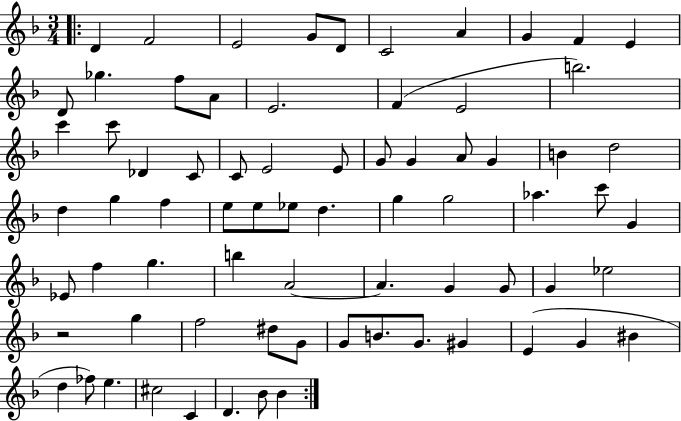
D4/q F4/h E4/h G4/e D4/e C4/h A4/q G4/q F4/q E4/q D4/e Gb5/q. F5/e A4/e E4/h. F4/q E4/h B5/h. C6/q C6/e Db4/q C4/e C4/e E4/h E4/e G4/e G4/q A4/e G4/q B4/q D5/h D5/q G5/q F5/q E5/e E5/e Eb5/e D5/q. G5/q G5/h Ab5/q. C6/e G4/q Eb4/e F5/q G5/q. B5/q A4/h A4/q. G4/q G4/e G4/q Eb5/h R/h G5/q F5/h D#5/e G4/e G4/e B4/e. G4/e. G#4/q E4/q G4/q B#4/q D5/q Fb5/e E5/q. C#5/h C4/q D4/q. Bb4/e Bb4/q